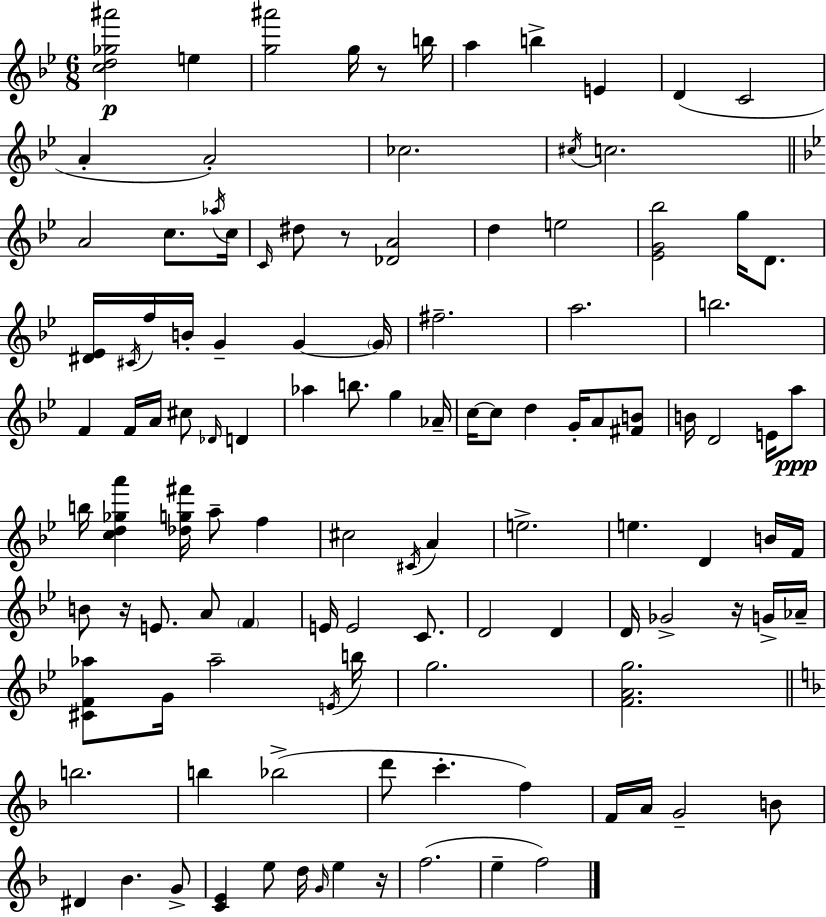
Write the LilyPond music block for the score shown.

{
  \clef treble
  \numericTimeSignature
  \time 6/8
  \key bes \major
  <c'' d'' ges'' ais'''>2\p e''4 | <g'' ais'''>2 g''16 r8 b''16 | a''4 b''4-> e'4 | d'4( c'2 | \break a'4-. a'2-.) | ces''2. | \acciaccatura { cis''16 } c''2. | \bar "||" \break \key bes \major a'2 c''8. \acciaccatura { aes''16 } c''16 | \grace { c'16 } dis''8 r8 <des' a'>2 | d''4 e''2 | <ees' g' bes''>2 g''16 d'8. | \break <dis' ees'>16 \acciaccatura { cis'16 } f''16 b'16-. g'4-- g'4~ \parenthesize g'16 | fis''2.-- | a''2. | b''2. | \break f'4 f'16 a'16 cis''8 \grace { des'16 } d'4 | aes''4 b''8. g''4 aes'16-- | c''16~ c''8 d''4 g'16-. a'8 <fis' b'>8 | b'16 d'2 e'16 a''8\ppp | \break b''16 <c'' d'' ges'' a'''>4 <des'' g'' fis'''>16 a''8-- f''4 | cis''2 \acciaccatura { cis'16 } a'4 | e''2.-> | e''4. d'4 b'16 f'16 | \break b'8 r16 e'8. a'8 \parenthesize f'4 | e'16 e'2 c'8. | d'2 d'4 | d'16 ges'2-> r16 g'16-> aes'16-- | \break <cis' f' aes''>8 g'16 aes''2-- \acciaccatura { e'16 } b''16 | g''2. | <f' a' g''>2. | \bar "||" \break \key d \minor b''2. | b''4 bes''2->( | d'''8 c'''4.-. f''4) | f'16 a'16 g'2-- b'8 | \break dis'4 bes'4. g'8-> | <c' e'>4 e''8 d''16 \grace { g'16 } e''4 r16 | f''2.( | e''4-- f''2) | \break \bar "|."
}